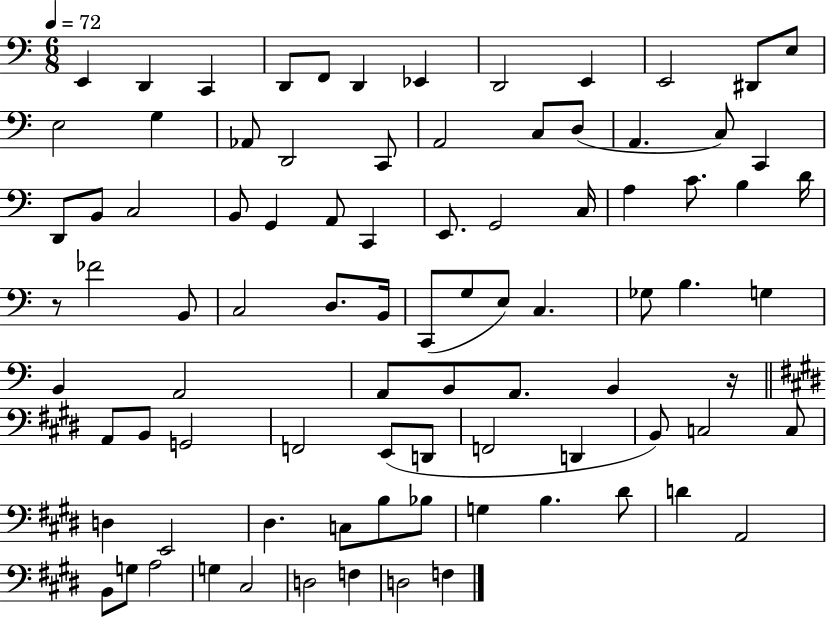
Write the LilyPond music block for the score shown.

{
  \clef bass
  \numericTimeSignature
  \time 6/8
  \key c \major
  \tempo 4 = 72
  e,4 d,4 c,4 | d,8 f,8 d,4 ees,4 | d,2 e,4 | e,2 dis,8 e8 | \break e2 g4 | aes,8 d,2 c,8 | a,2 c8 d8( | a,4. c8) c,4 | \break d,8 b,8 c2 | b,8 g,4 a,8 c,4 | e,8. g,2 c16 | a4 c'8. b4 d'16 | \break r8 fes'2 b,8 | c2 d8. b,16 | c,8( g8 e8) c4. | ges8 b4. g4 | \break b,4 a,2 | a,8 b,8 a,8. b,4 r16 | \bar "||" \break \key e \major a,8 b,8 g,2 | f,2 e,8( d,8 | f,2 d,4 | b,8) c2 c8 | \break d4 e,2 | dis4. c8 b8 bes8 | g4 b4. dis'8 | d'4 a,2 | \break b,8 g8 a2 | g4 cis2 | d2 f4 | d2 f4 | \break \bar "|."
}